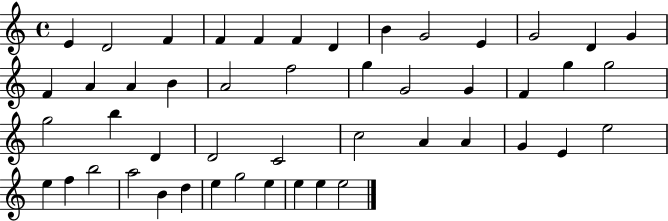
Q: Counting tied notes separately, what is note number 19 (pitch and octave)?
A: F5